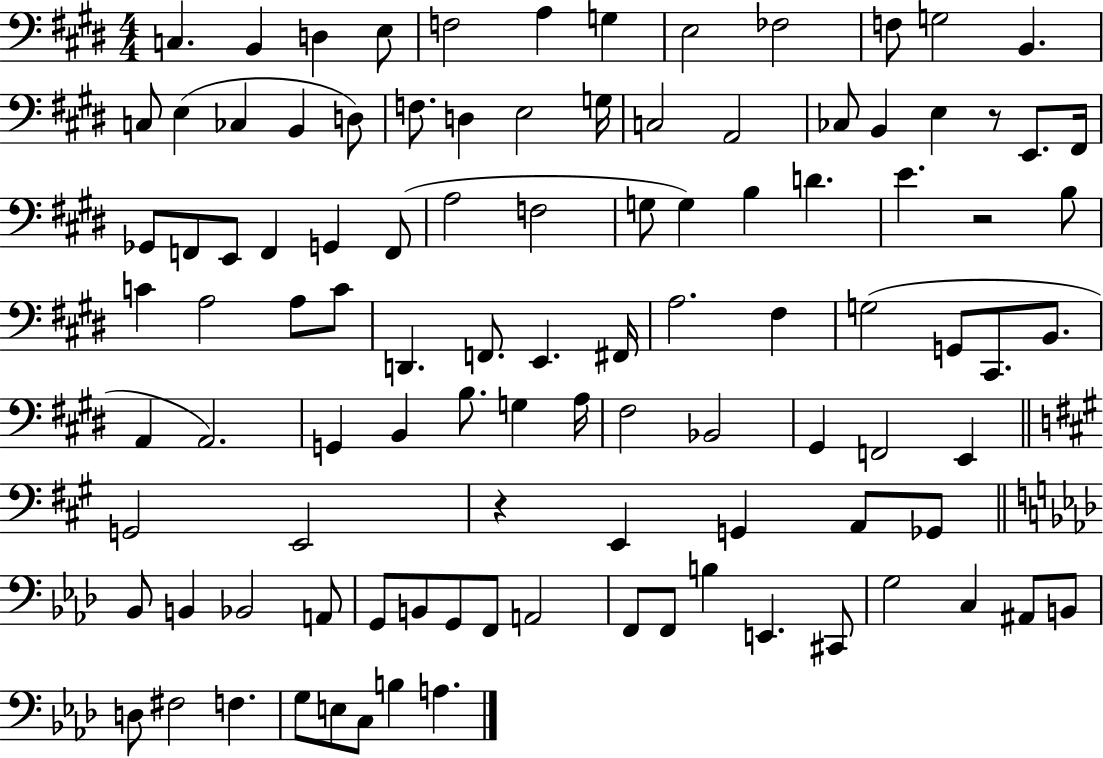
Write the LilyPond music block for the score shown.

{
  \clef bass
  \numericTimeSignature
  \time 4/4
  \key e \major
  c4. b,4 d4 e8 | f2 a4 g4 | e2 fes2 | f8 g2 b,4. | \break c8 e4( ces4 b,4 d8) | f8. d4 e2 g16 | c2 a,2 | ces8 b,4 e4 r8 e,8. fis,16 | \break ges,8 f,8 e,8 f,4 g,4 f,8( | a2 f2 | g8 g4) b4 d'4. | e'4. r2 b8 | \break c'4 a2 a8 c'8 | d,4. f,8. e,4. fis,16 | a2. fis4 | g2( g,8 cis,8. b,8. | \break a,4 a,2.) | g,4 b,4 b8. g4 a16 | fis2 bes,2 | gis,4 f,2 e,4 | \break \bar "||" \break \key a \major g,2 e,2 | r4 e,4 g,4 a,8 ges,8 | \bar "||" \break \key aes \major bes,8 b,4 bes,2 a,8 | g,8 b,8 g,8 f,8 a,2 | f,8 f,8 b4 e,4. cis,8 | g2 c4 ais,8 b,8 | \break d8 fis2 f4. | g8 e8 c8 b4 a4. | \bar "|."
}